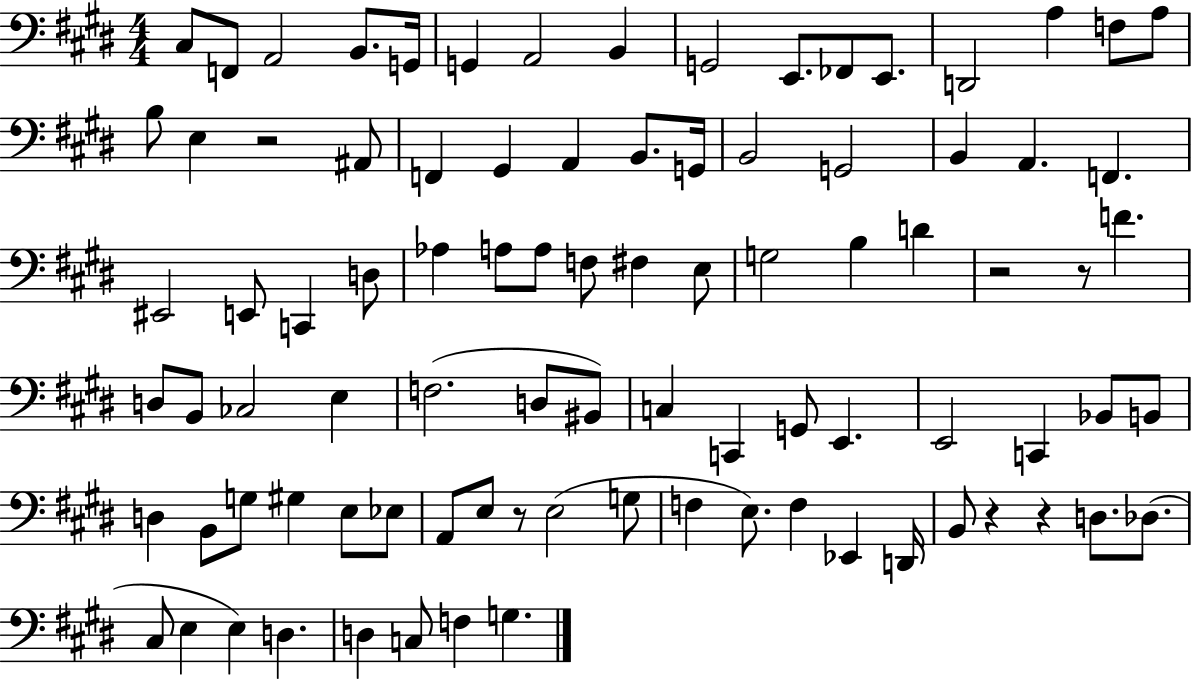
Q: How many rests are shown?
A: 6